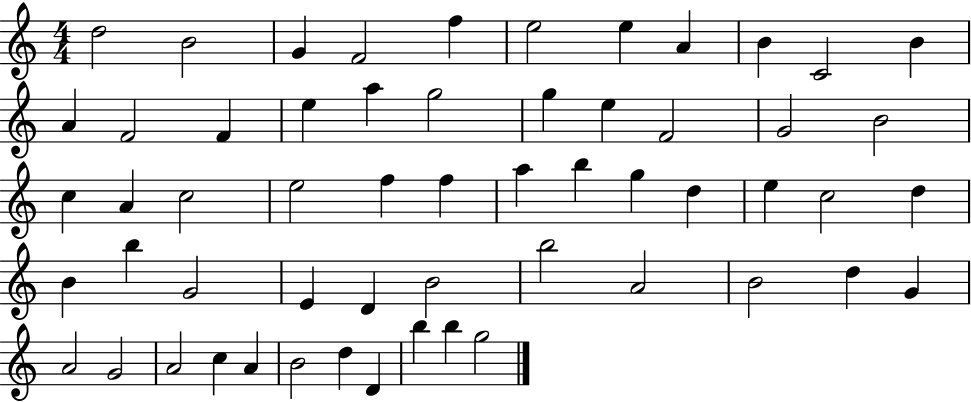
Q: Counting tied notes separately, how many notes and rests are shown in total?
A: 57